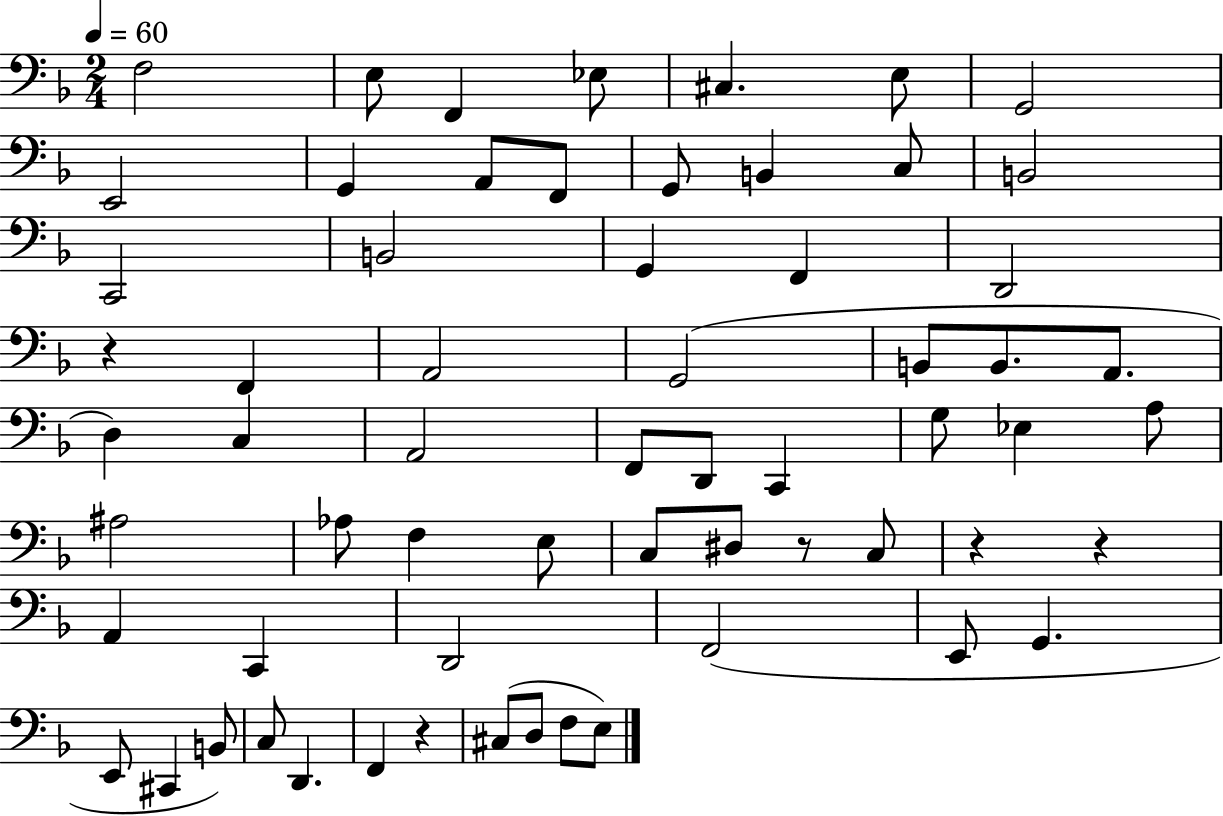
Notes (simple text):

F3/h E3/e F2/q Eb3/e C#3/q. E3/e G2/h E2/h G2/q A2/e F2/e G2/e B2/q C3/e B2/h C2/h B2/h G2/q F2/q D2/h R/q F2/q A2/h G2/h B2/e B2/e. A2/e. D3/q C3/q A2/h F2/e D2/e C2/q G3/e Eb3/q A3/e A#3/h Ab3/e F3/q E3/e C3/e D#3/e R/e C3/e R/q R/q A2/q C2/q D2/h F2/h E2/e G2/q. E2/e C#2/q B2/e C3/e D2/q. F2/q R/q C#3/e D3/e F3/e E3/e